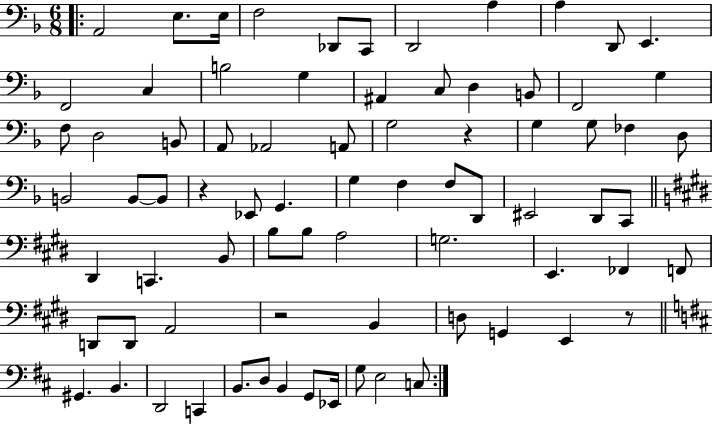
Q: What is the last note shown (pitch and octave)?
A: C3